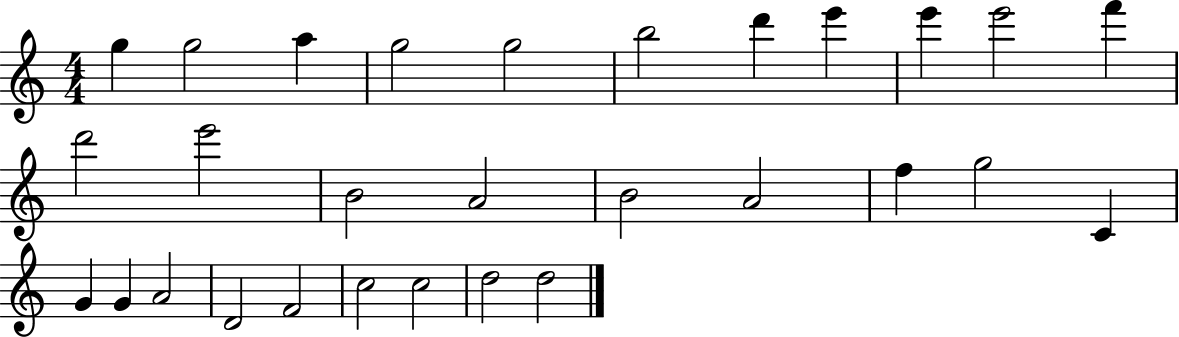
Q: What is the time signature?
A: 4/4